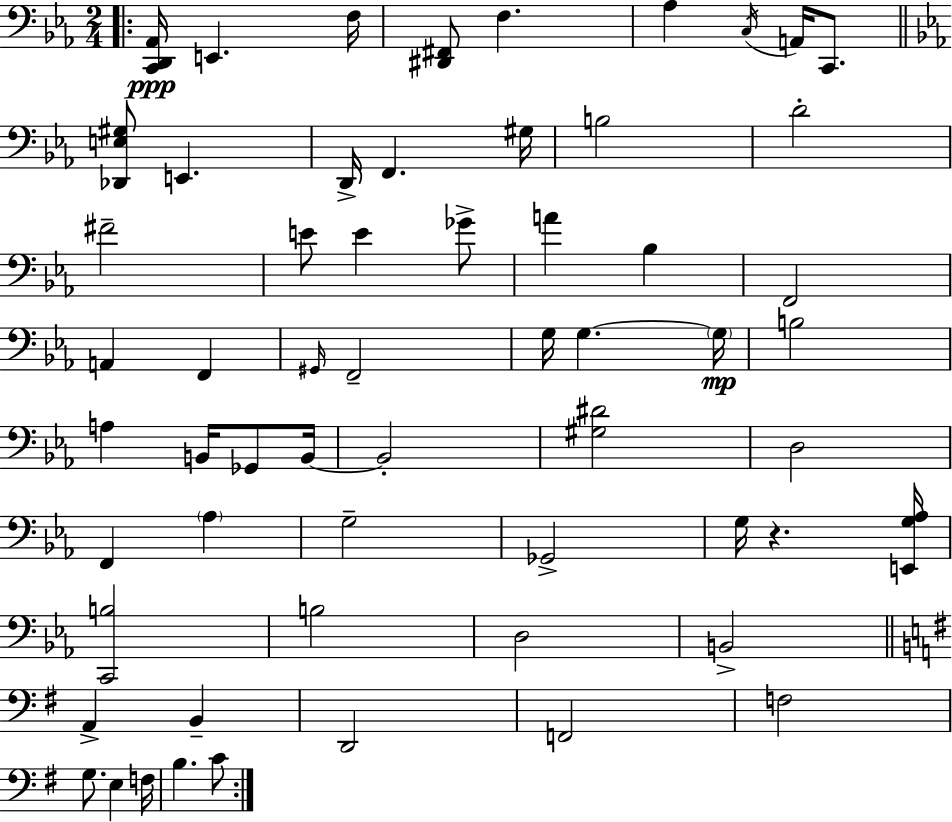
[C2,D2,Ab2]/s E2/q. F3/s [D#2,F#2]/e F3/q. Ab3/q {C3/s} A2/s C2/e. [Db2,E3,G#3]/e E2/q. D2/s F2/q. G#3/s B3/h D4/h F#4/h E4/e E4/q Gb4/e A4/q Bb3/q F2/h A2/q F2/q {G#2/s} F2/h G3/s G3/q. G3/s B3/h A3/q B2/s Gb2/e B2/s B2/h [G#3,D#4]/h D3/h F2/q Ab3/q G3/h Gb2/h G3/s R/q. [E2,G3,Ab3]/s [C2,B3]/h B3/h D3/h B2/h A2/q B2/q D2/h F2/h F3/h G3/e. E3/q F3/s B3/q. C4/e